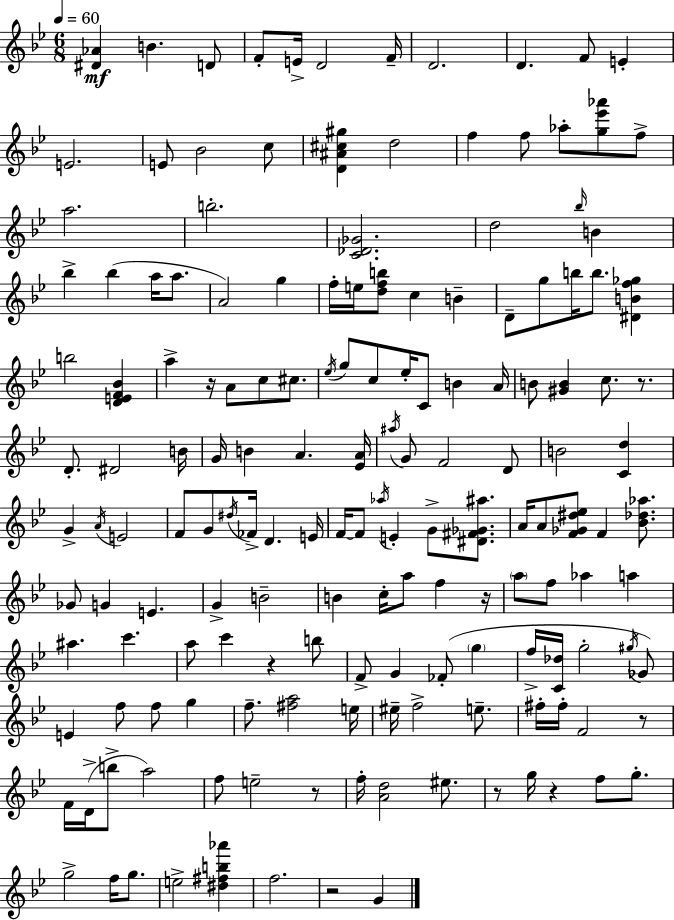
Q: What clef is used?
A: treble